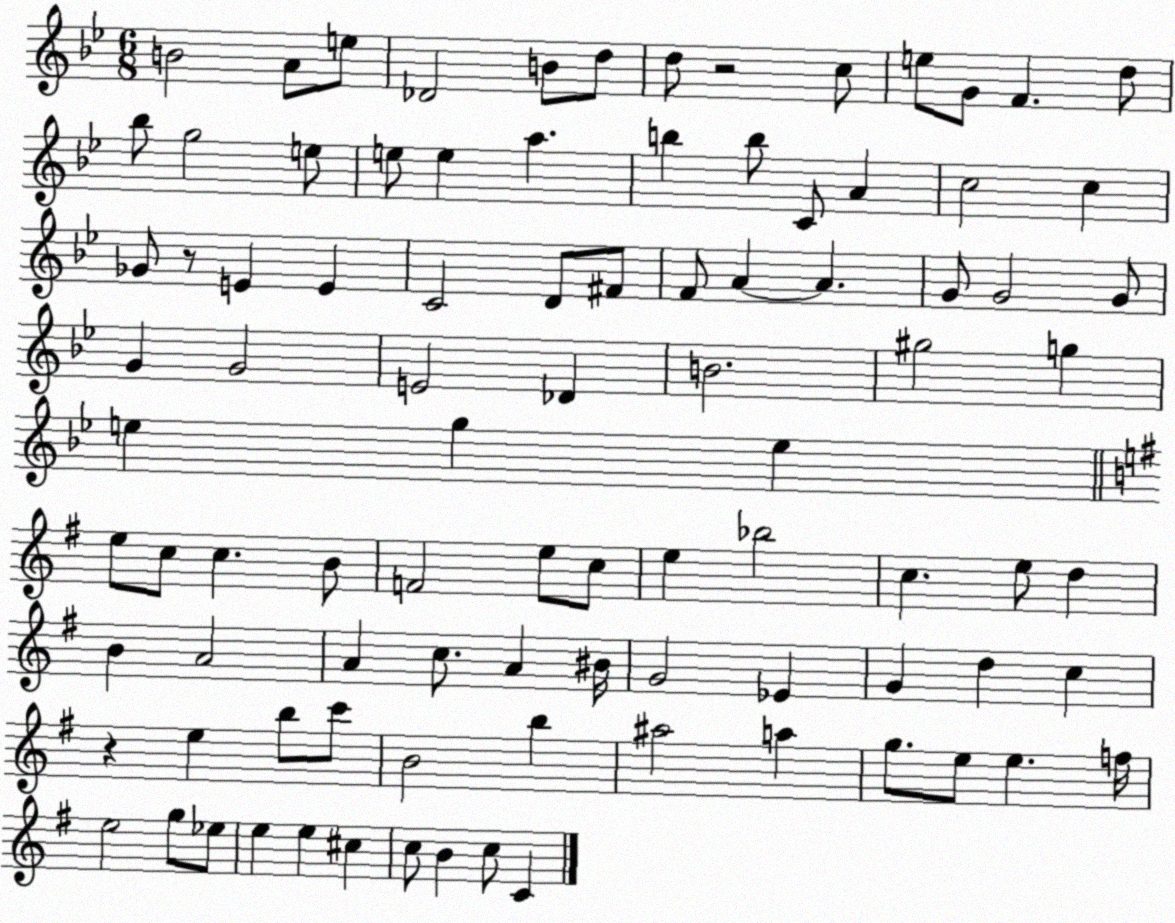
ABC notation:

X:1
T:
M:6/8
L:1/8
K:Bb
=B4 A =e | _D4 =B =d | d z4 c | =e G F3 d |
b g4 =e | =e =e2 a3 | =b2 =b C A2 | c4 c2 |
_G z =E2 =E2 | C4 D ^F | F A2- A3 | G G4 G |
G2 G4 | =E4 _D2 | =B6 | ^g4 =g2 |
=e2 g2 =e2 ||
K:G
e c c3 B | =F4 e c | e2 _b4 | c3 e d2 |
B2 A4 | A2 c3/2 A2 ^B/2 | G4 _E2 | G2 d2 c2 |
z2 e2 b c' | B4 b2 | ^a4 =a2 | g3/2 e e3 =f/2 |
e4 g _e | e2 e2 ^c2 | c B2 c C2 |]